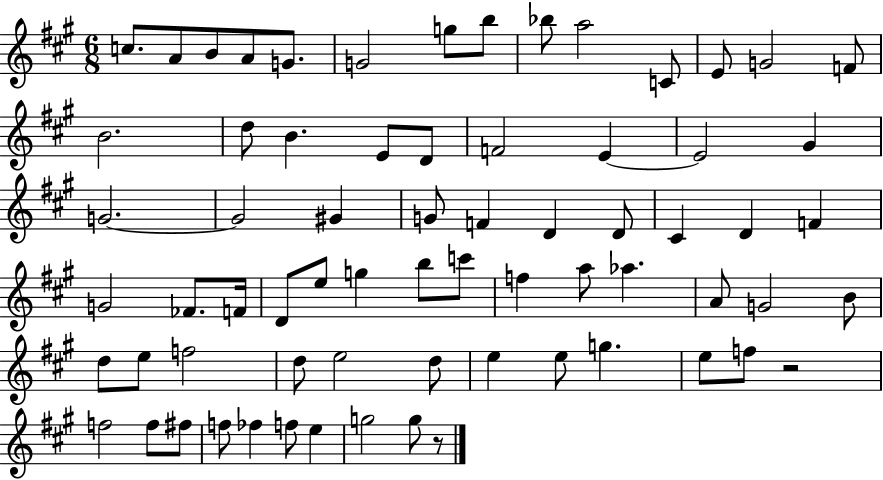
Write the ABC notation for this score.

X:1
T:
M:6/8
L:1/8
K:A
=c3/2 A B A =G3/2 | =G4 =g b | _b a4 =C | E =G4 =F |
B6 | d B3 E D | =F4 E2- | E4 G2 |
=G6- | =G4 ^G2 | =G =F2 D2 D | C2 D2 =F2 |
=G4 _F3/2 =F/2 | D e =g2 b =c' | =f2 a _a3 | A =G4 B |
d e =f4 | d e4 d | e2 e =g3 | e =f z4 |
=f4 =f ^f | =f _f2 =f e2 | =g4 =g z |]